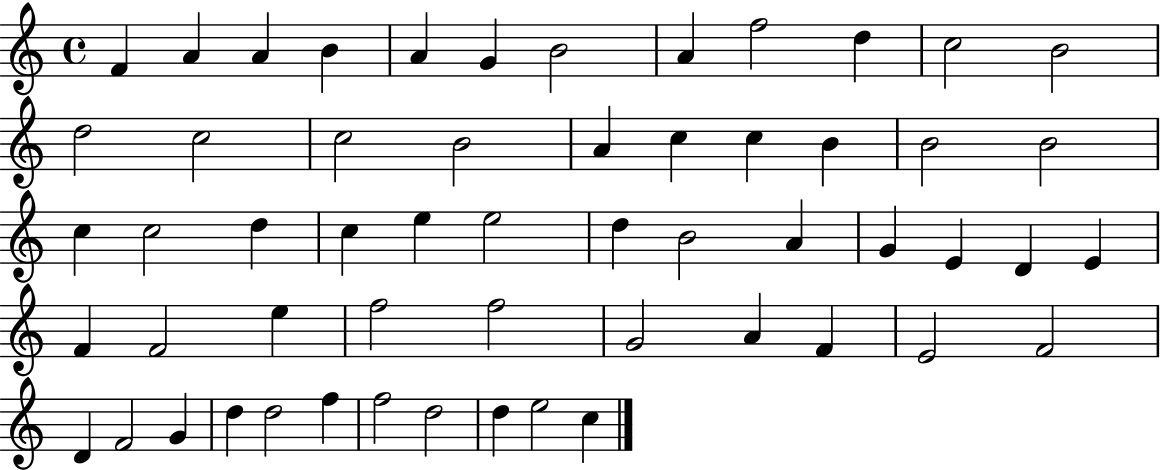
F4/q A4/q A4/q B4/q A4/q G4/q B4/h A4/q F5/h D5/q C5/h B4/h D5/h C5/h C5/h B4/h A4/q C5/q C5/q B4/q B4/h B4/h C5/q C5/h D5/q C5/q E5/q E5/h D5/q B4/h A4/q G4/q E4/q D4/q E4/q F4/q F4/h E5/q F5/h F5/h G4/h A4/q F4/q E4/h F4/h D4/q F4/h G4/q D5/q D5/h F5/q F5/h D5/h D5/q E5/h C5/q